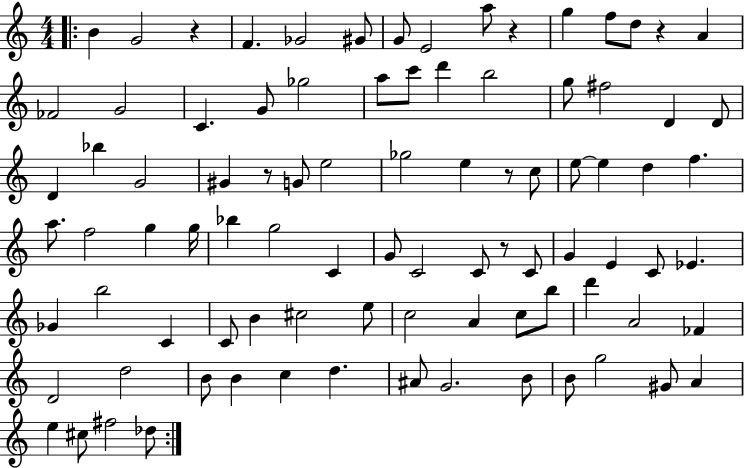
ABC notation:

X:1
T:
M:4/4
L:1/8
K:C
|: B2 G4 z2 | F3 _G4 ^G | G E4 a z2 | g2 f d z2 A2 |
_F4 G4 | C3 G _g4 | a c' d'2 b4 | g ^f4 D2 D |
D2 _b2 G4 | ^G2 z =G e4 | _g4 e2 z c | e- e2 d2 f3 |
a3/2 f4 g2 g/2 | _b2 g4 C2 | G C4 C z C | G2 E2 C _E3 |
_G2 b4 C2 | C B2 ^c4 e | c4 A2 c b | d'2 A4 _F2 |
D4 d4 | B B2 c2 d3 | ^A G6 B | B g4 ^G A2 |
e2 ^c ^f4 _d :|